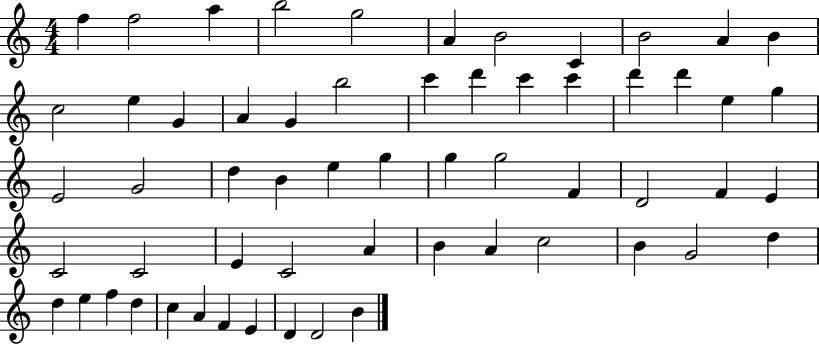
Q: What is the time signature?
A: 4/4